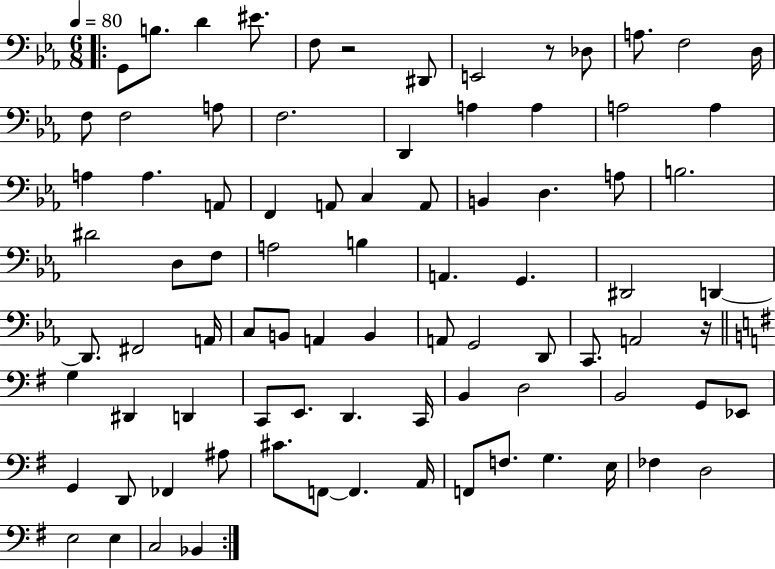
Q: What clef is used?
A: bass